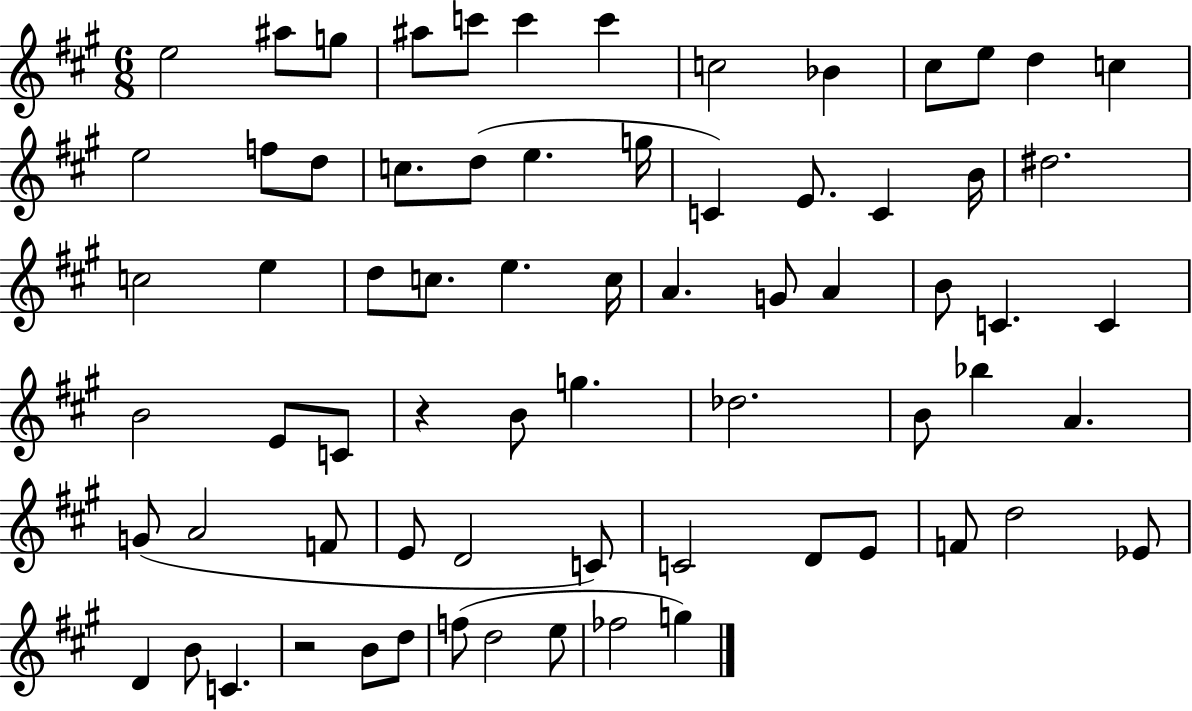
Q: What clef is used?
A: treble